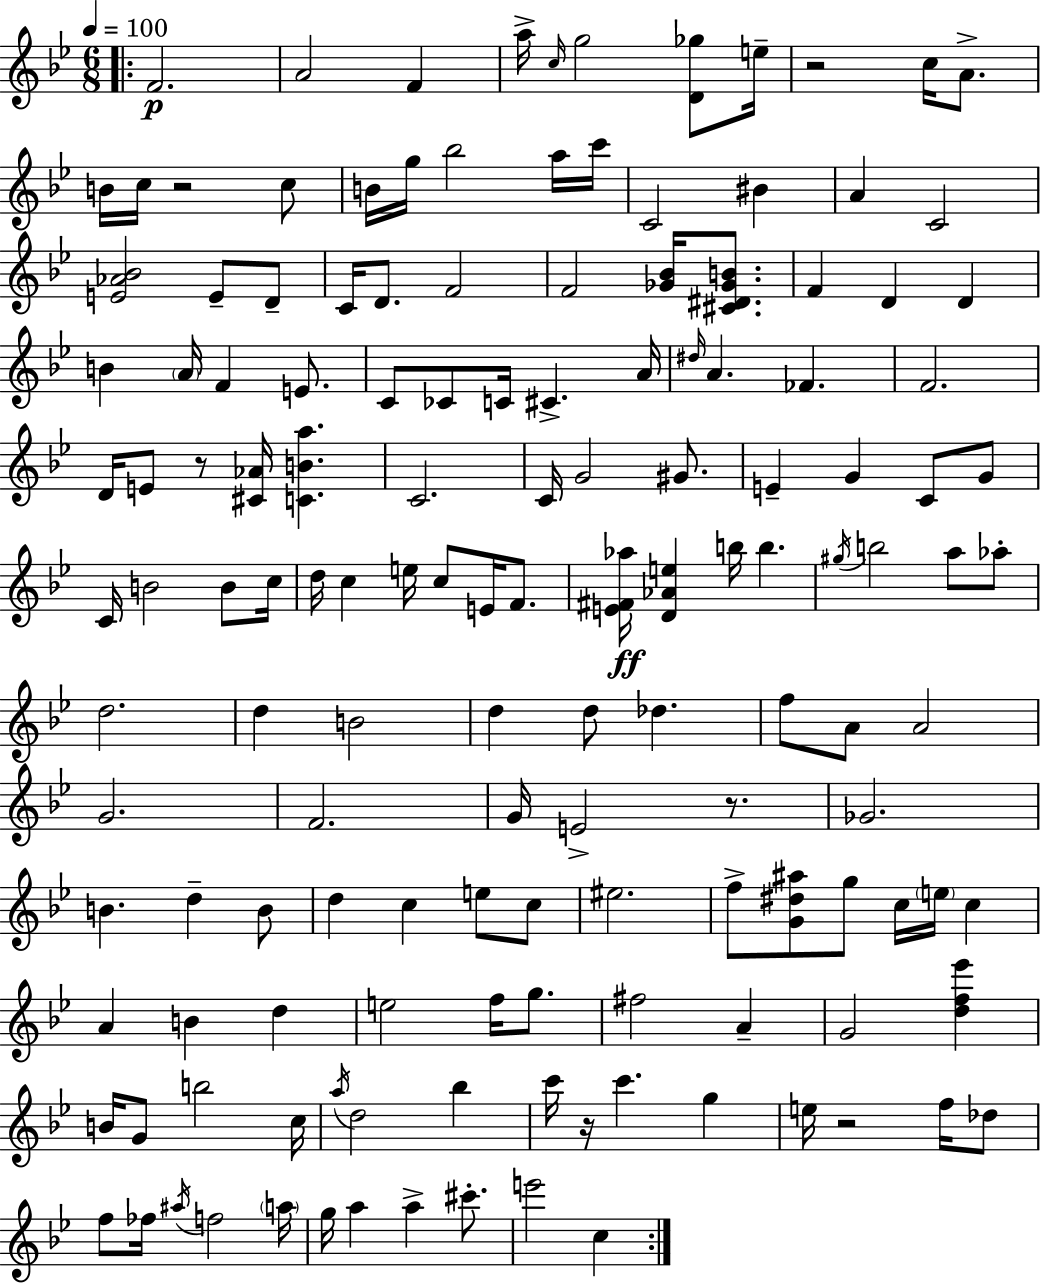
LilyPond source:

{
  \clef treble
  \numericTimeSignature
  \time 6/8
  \key g \minor
  \tempo 4 = 100
  \repeat volta 2 { \bar ".|:" f'2.\p | a'2 f'4 | a''16-> \grace { c''16 } g''2 <d' ges''>8 e''16-- | r2 c''16 a'8.-> | \break b'16 c''16 r2 c''8 | b'16 g''16 bes''2 a''16 c'''16 | c'2 bis'4 | a'4 c'2 | \break <e' aes' bes'>2 e'8-- d'8-- | c'16 d'8. f'2 | f'2 <ges' bes'>16 <cis' dis' ges' b'>8. | f'4 d'4 d'4 | \break b'4 \parenthesize a'16 f'4 e'8. | c'8 ces'8 c'16 cis'4.-> a'16 | \grace { dis''16 } a'4. fes'4. | f'2. | \break d'16 e'8 r8 <cis' aes'>16 <c' b' a''>4. | c'2. | c'16 g'2 gis'8. | e'4-- g'4 c'8 g'8 | \break c'16 b'2 b'8 c''16 | d''16 c''4 e''16 c''8 e'16 f'8. | <e' fis' aes''>16\ff <d' aes' e''>4 b''16 b''4. | \acciaccatura { gis''16 } b''2 a''8 aes''8-. | \break d''2. | d''4 b'2 | d''4 d''8 des''4. | f''8 a'8 a'2 | \break g'2. | f'2. | g'16 e'2-> r8. | ges'2. | \break b'4. d''4-- b'8 | d''4 c''4 e''8 c''8 | eis''2. | f''8-> <g' dis'' ais''>8 g''8 c''16 \parenthesize e''16 c''4 | \break a'4 b'4 d''4 | e''2 f''16 g''8. | fis''2 a'4-- | g'2 <d'' f'' ees'''>4 | \break b'16 g'8 b''2 c''16 | \acciaccatura { a''16 } d''2 bes''4 | c'''16 r16 c'''4. g''4 | e''16 r2 f''16 des''8 | \break f''8 fes''16 \acciaccatura { ais''16 } f''2 \parenthesize a''16 | g''16 a''4 a''4-> cis'''8.-. | e'''2 c''4 | }
}